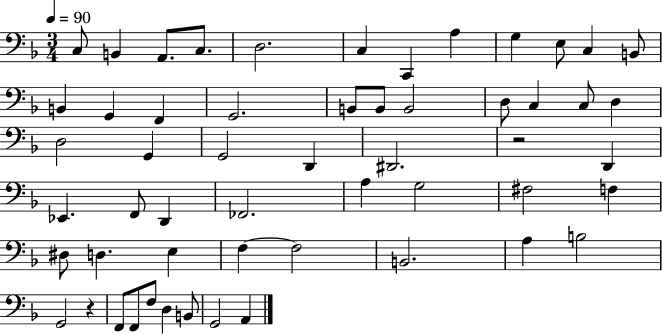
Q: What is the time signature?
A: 3/4